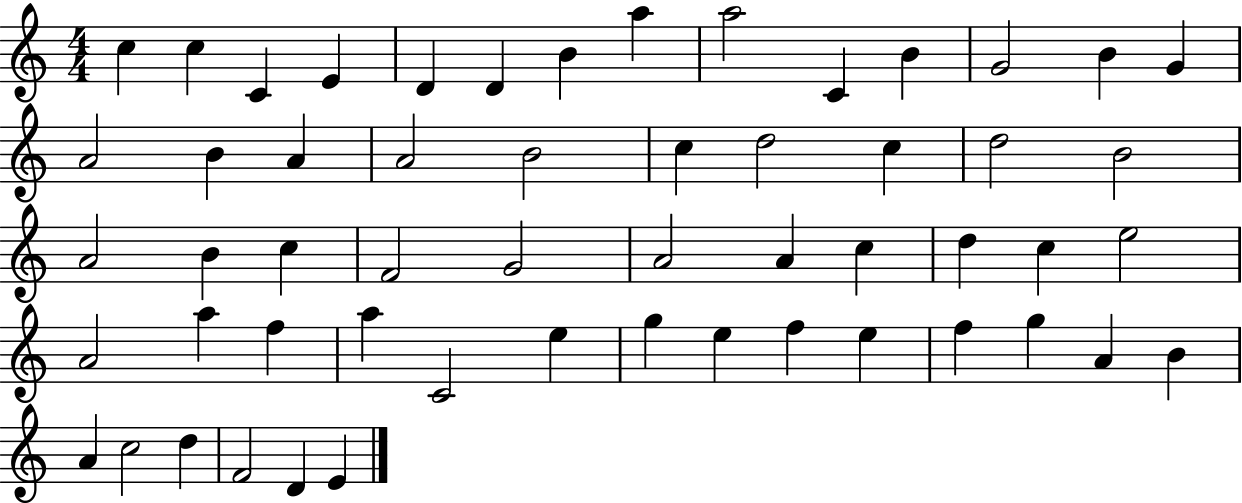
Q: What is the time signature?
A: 4/4